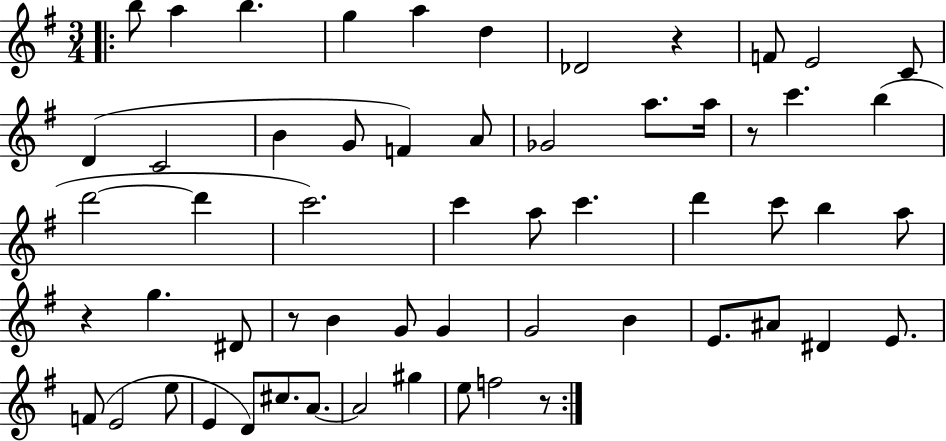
B5/e A5/q B5/q. G5/q A5/q D5/q Db4/h R/q F4/e E4/h C4/e D4/q C4/h B4/q G4/e F4/q A4/e Gb4/h A5/e. A5/s R/e C6/q. B5/q D6/h D6/q C6/h. C6/q A5/e C6/q. D6/q C6/e B5/q A5/e R/q G5/q. D#4/e R/e B4/q G4/e G4/q G4/h B4/q E4/e. A#4/e D#4/q E4/e. F4/e E4/h E5/e E4/q D4/e C#5/e. A4/e. A4/h G#5/q E5/e F5/h R/e